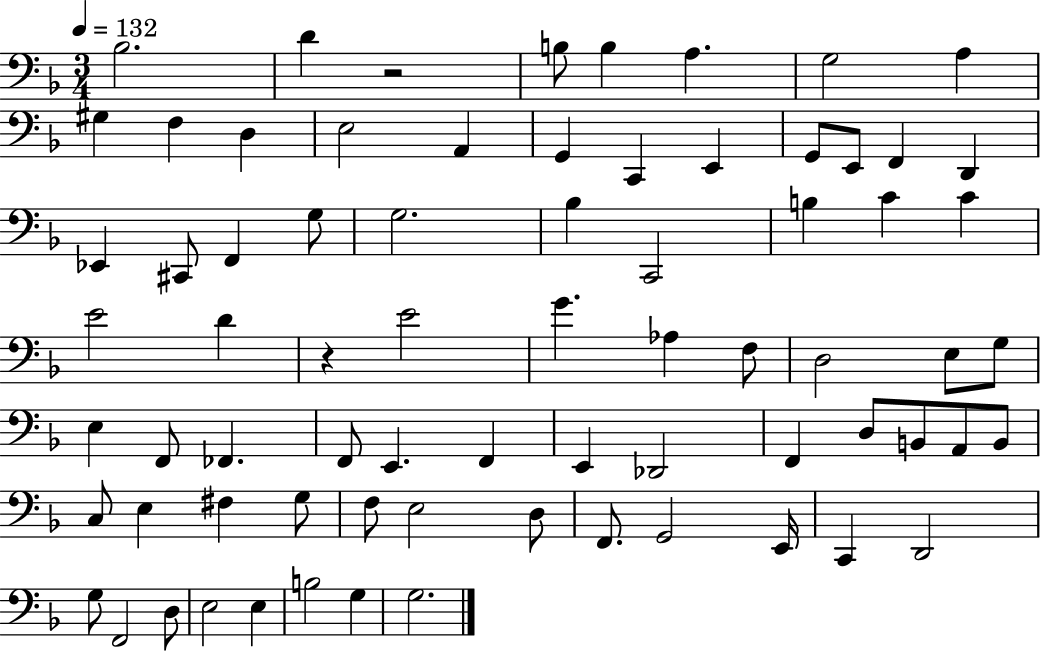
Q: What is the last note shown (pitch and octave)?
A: G3